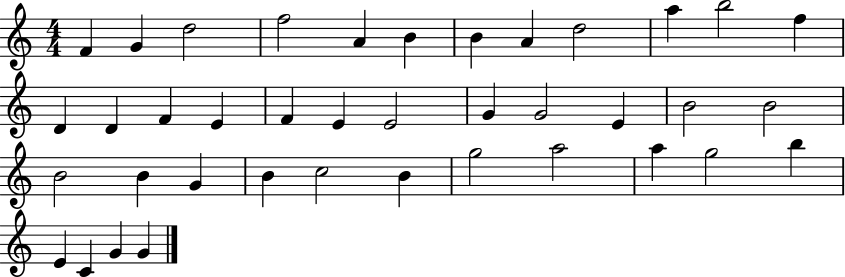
X:1
T:
M:4/4
L:1/8
K:C
F2 G2 d4 | f4 A2 B2 | B2 A2 d4 | a2 b4 f2 |
D2 D2 F2 E2 | F2 E2 E4 | G2 G4 E2 | B4 B4 |
B4 B2 G2 | B2 c4 B2 | g4 a4 | a2 g4 b2 |
E2 C2 G2 G2 |]